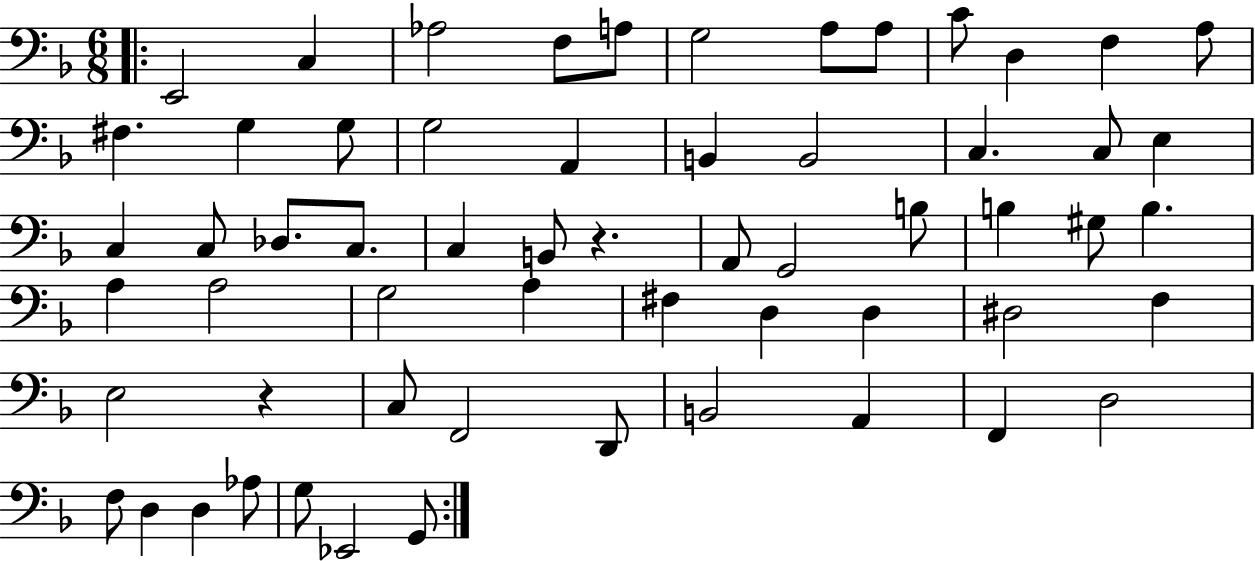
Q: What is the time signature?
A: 6/8